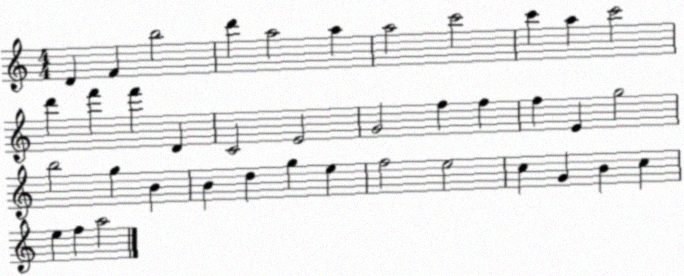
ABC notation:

X:1
T:
M:4/4
L:1/8
K:C
D2 F2 b4 | d'2 a4 a2 | a4 c'4 | c'2 a2 c'4 |
d'2 f'2 f'2 D2 | C4 E4 | G4 f2 f2 | f2 E2 g4 |
b4 g2 B2 | B2 d2 g2 e2 | f4 e4 | c2 G2 B2 c2 |
e2 f2 a4 |]